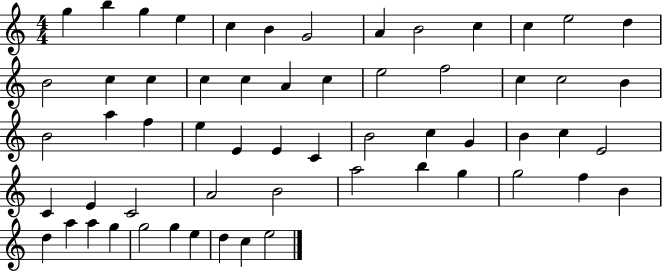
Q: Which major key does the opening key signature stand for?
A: C major